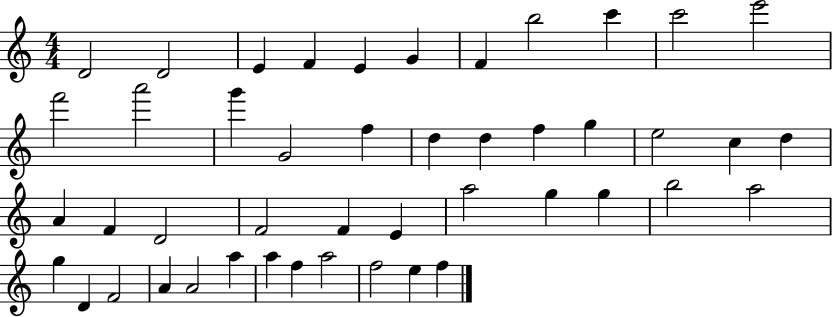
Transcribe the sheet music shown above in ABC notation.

X:1
T:
M:4/4
L:1/8
K:C
D4 D4 | E2 F2 E2 G2 | F2 b4 c'2 | c'4 e'4 |
f'4 a'4 | g'2 G4 f2 | d2 d2 f2 g2 | e4 c2 d2 |
A2 F2 D4 | F4 F2 E2 | a4 g2 g2 | b4 a4 |
g2 D2 F4 | A2 A4 a2 | a2 f2 a4 | f4 e2 f2 |]